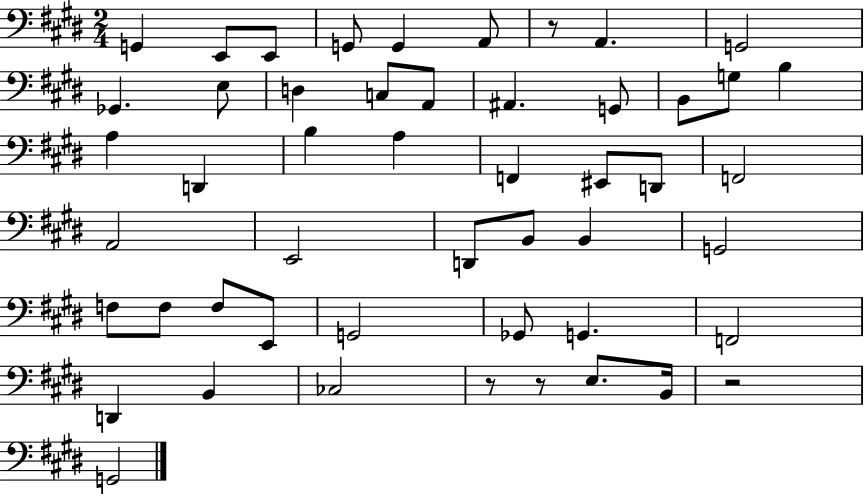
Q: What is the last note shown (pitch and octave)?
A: G2